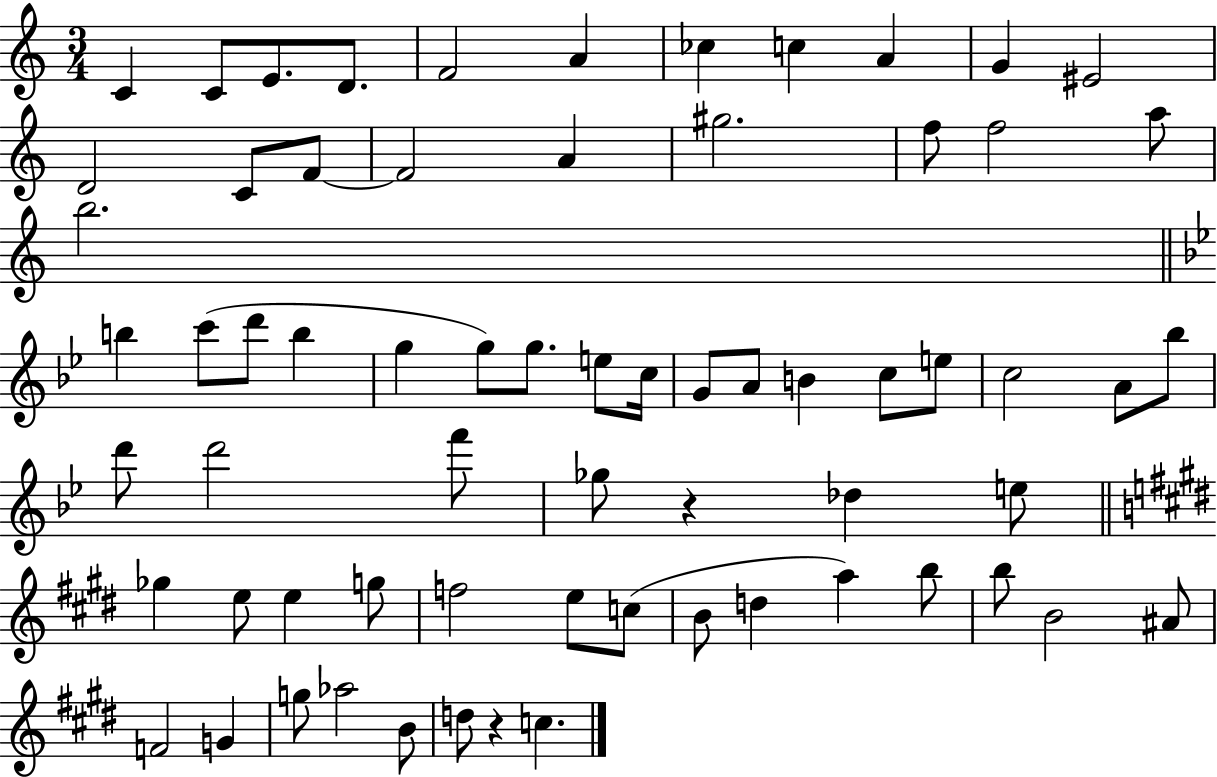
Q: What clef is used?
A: treble